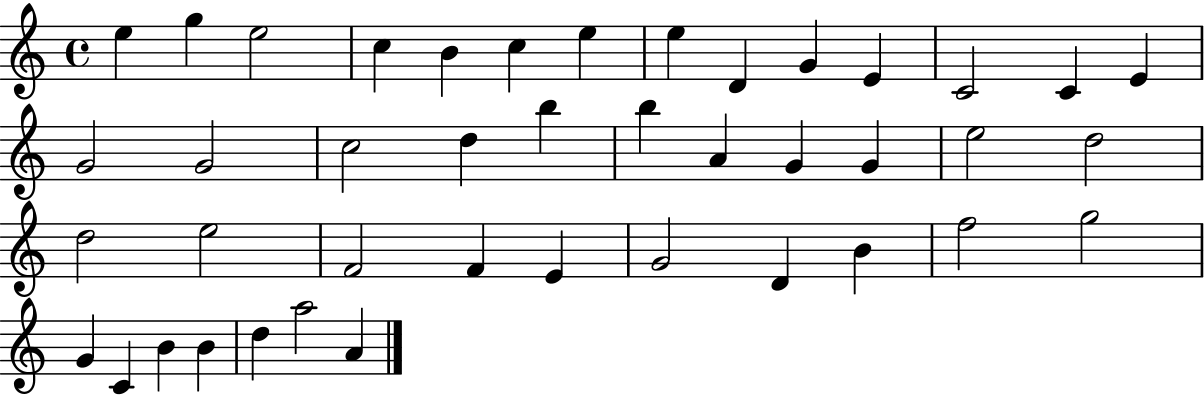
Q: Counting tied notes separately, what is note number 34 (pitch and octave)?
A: F5